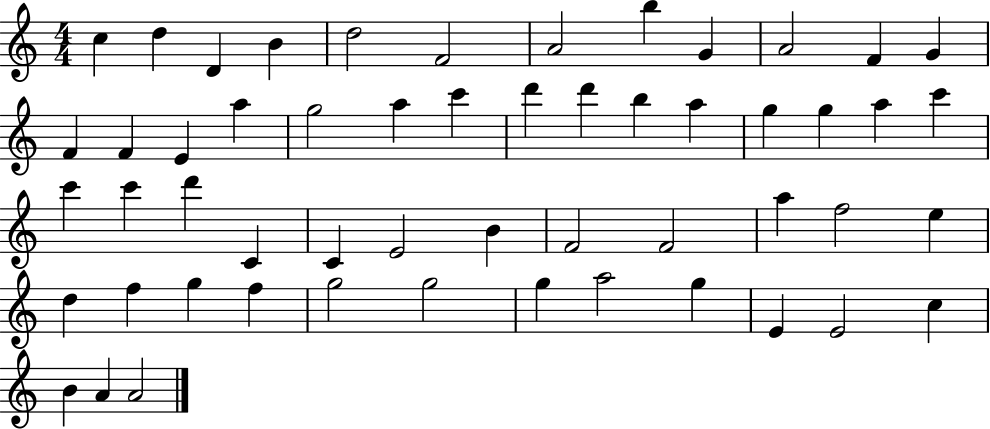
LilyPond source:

{
  \clef treble
  \numericTimeSignature
  \time 4/4
  \key c \major
  c''4 d''4 d'4 b'4 | d''2 f'2 | a'2 b''4 g'4 | a'2 f'4 g'4 | \break f'4 f'4 e'4 a''4 | g''2 a''4 c'''4 | d'''4 d'''4 b''4 a''4 | g''4 g''4 a''4 c'''4 | \break c'''4 c'''4 d'''4 c'4 | c'4 e'2 b'4 | f'2 f'2 | a''4 f''2 e''4 | \break d''4 f''4 g''4 f''4 | g''2 g''2 | g''4 a''2 g''4 | e'4 e'2 c''4 | \break b'4 a'4 a'2 | \bar "|."
}